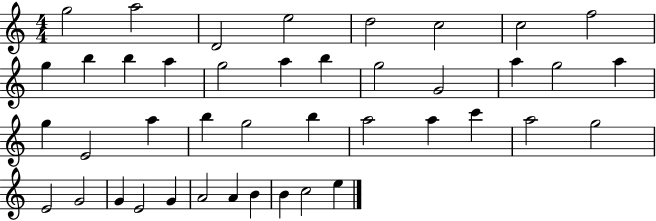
X:1
T:
M:4/4
L:1/8
K:C
g4 a4 | D4 e4 | d4 c4 | c4 f4 |
g2 b2 b2 a2 | g4 a2 b2 | g4 G4 | a2 g4 a2 |
g2 E4 a2 | b2 g4 b2 | a4 a2 c'2 | a4 g4 |
E4 G4 | G2 E4 G2 | A4 A2 B2 | B2 c4 e2 |]